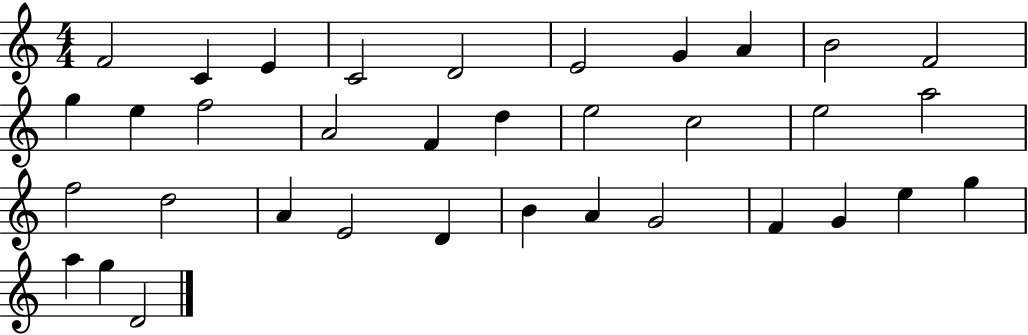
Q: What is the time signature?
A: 4/4